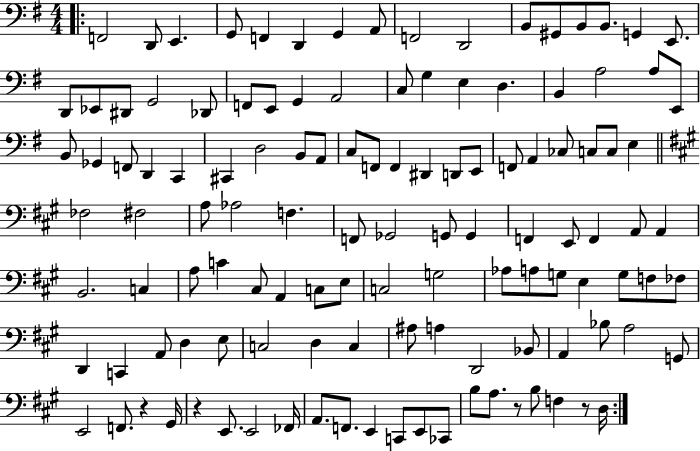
{
  \clef bass
  \numericTimeSignature
  \time 4/4
  \key g \major
  \repeat volta 2 { \bar ".|:" f,2 d,8 e,4. | g,8 f,4 d,4 g,4 a,8 | f,2 d,2 | b,8 gis,8 b,8 b,8. g,4 e,8. | \break d,8 ees,8 dis,8 g,2 des,8 | f,8 e,8 g,4 a,2 | c8 g4 e4 d4. | b,4 a2 a8 e,8 | \break b,8 ges,4 f,8 d,4 c,4 | cis,4 d2 b,8 a,8 | c8 f,8 f,4 dis,4 d,8 e,8 | f,8 a,4 ces8 c8 c8 e4 | \break \bar "||" \break \key a \major fes2 fis2 | a8 aes2 f4. | f,8 ges,2 g,8 g,4 | f,4 e,8 f,4 a,8 a,4 | \break b,2. c4 | a8 c'4 cis8 a,4 c8 e8 | c2 g2 | aes8 a8 g8 e4 g8 f8 fes8 | \break d,4 c,4 a,8 d4 e8 | c2 d4 c4 | ais8 a4 d,2 bes,8 | a,4 bes8 a2 g,8 | \break e,2 f,8. r4 gis,16 | r4 e,8. e,2 fes,16 | a,8. f,8. e,4 c,8 e,8 ces,8 | b8 a8. r8 b8 f4 r8 d16 | \break }
}